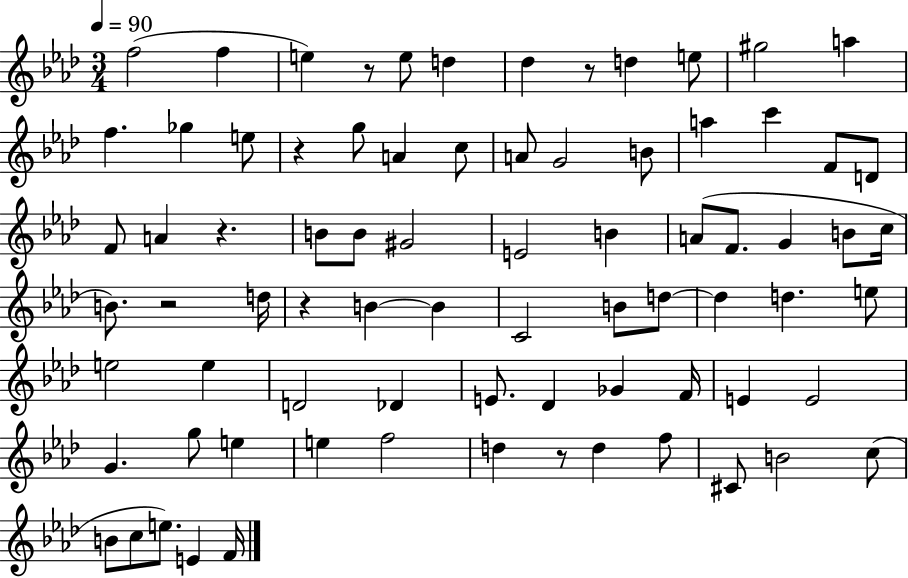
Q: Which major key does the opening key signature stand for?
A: Ab major